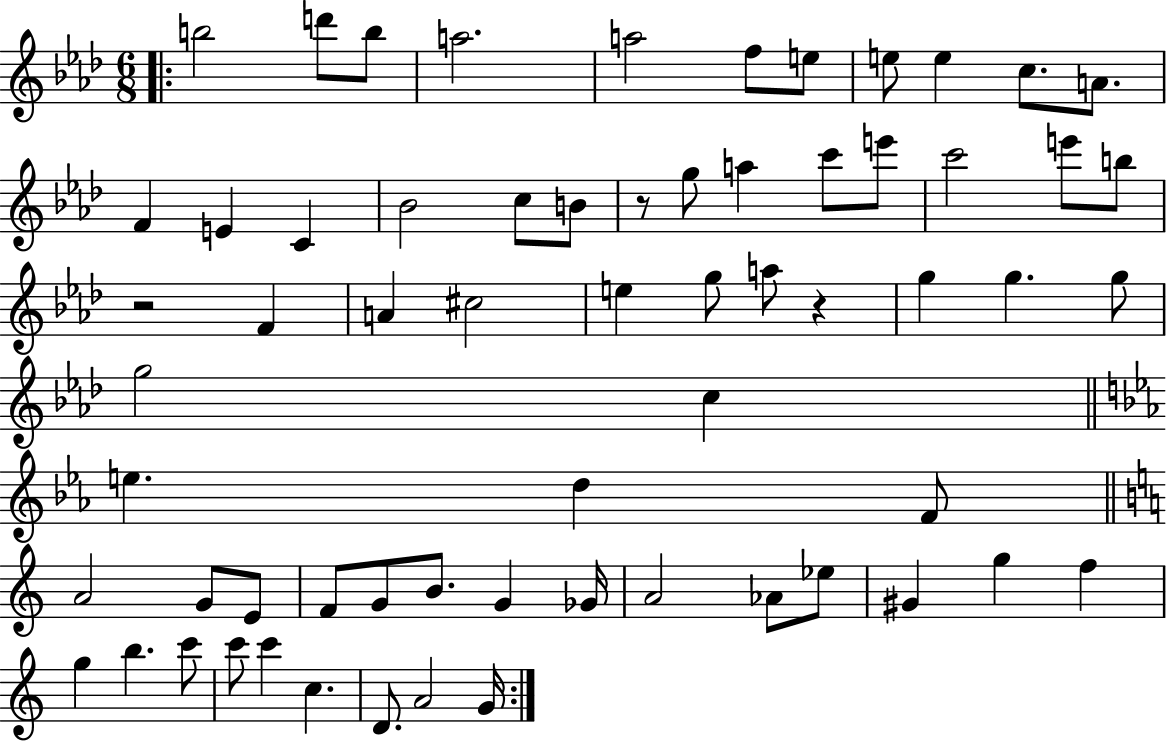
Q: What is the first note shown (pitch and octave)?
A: B5